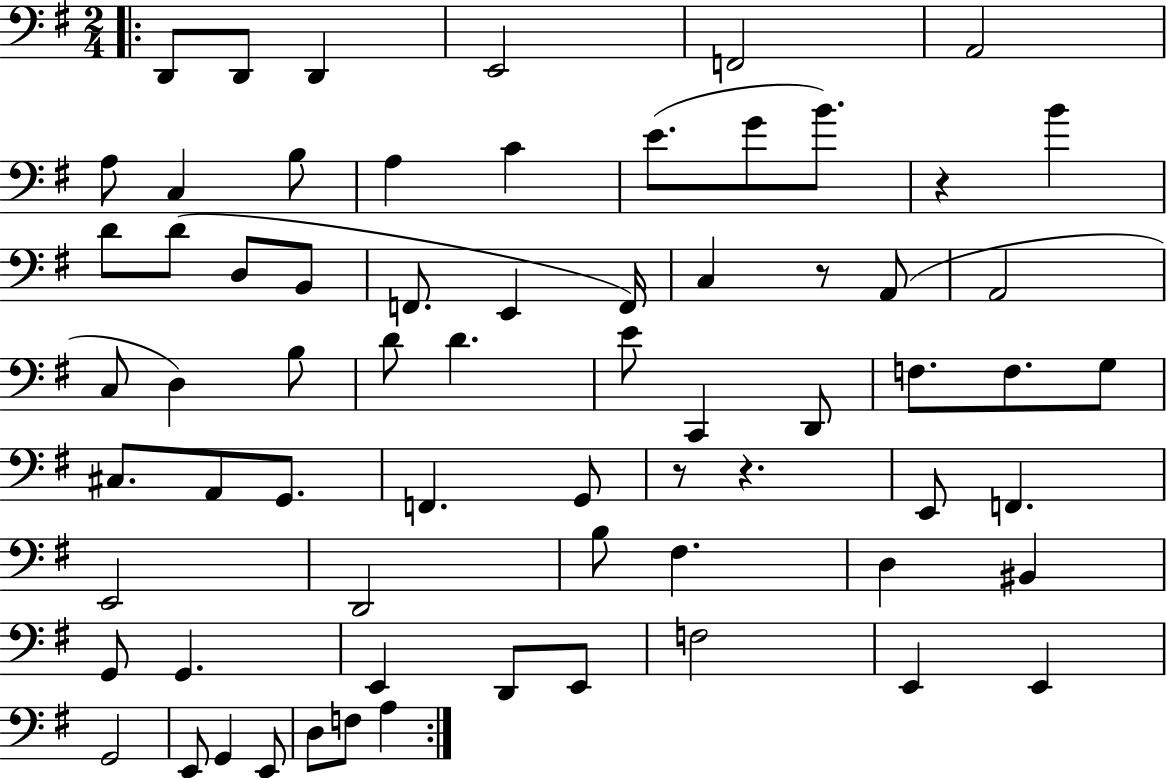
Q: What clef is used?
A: bass